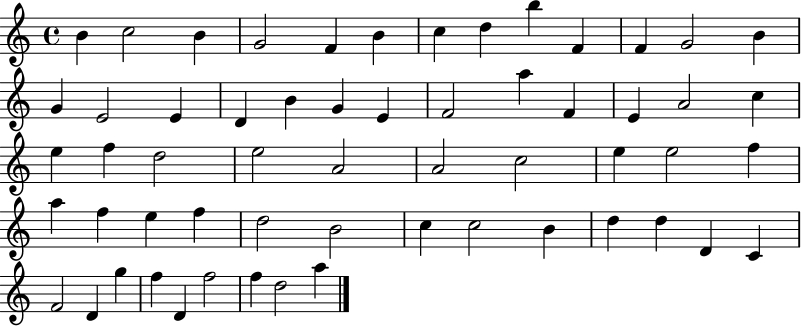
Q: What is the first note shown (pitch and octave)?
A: B4